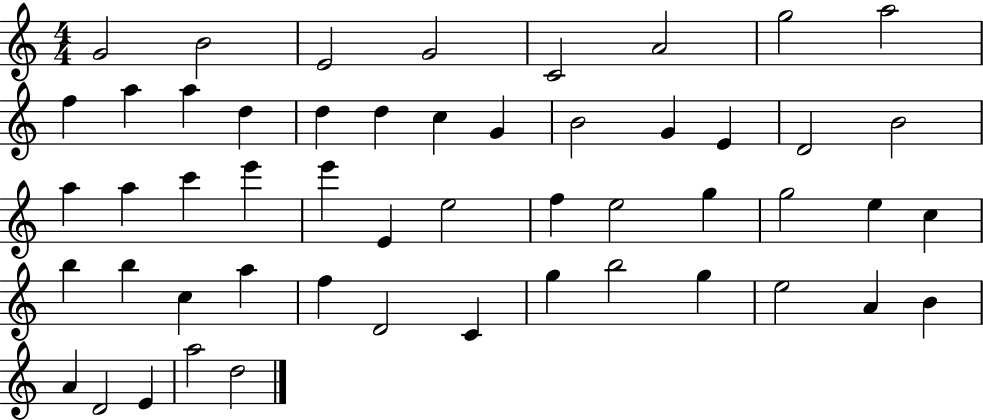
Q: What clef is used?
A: treble